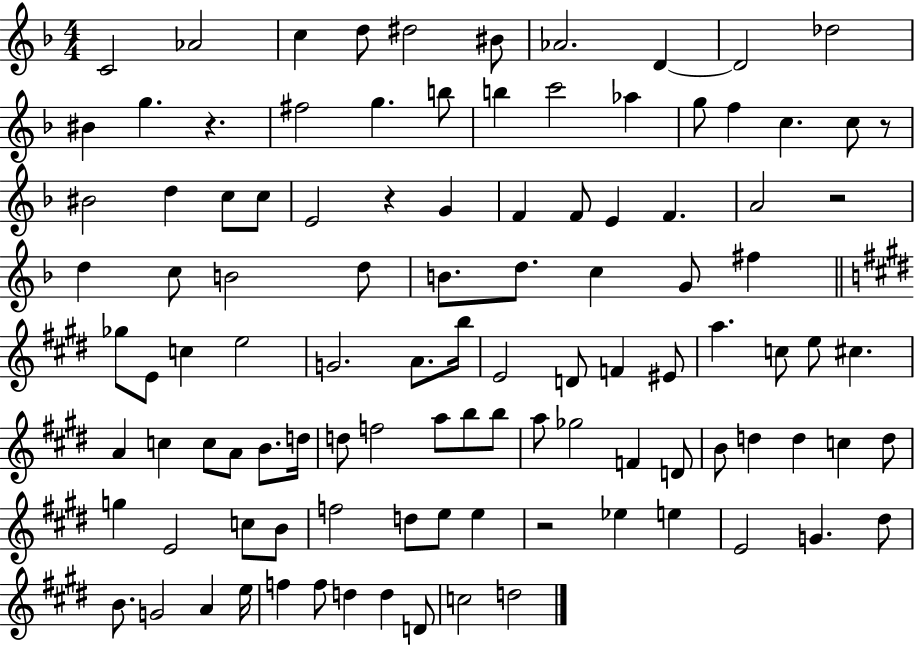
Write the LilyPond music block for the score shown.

{
  \clef treble
  \numericTimeSignature
  \time 4/4
  \key f \major
  c'2 aes'2 | c''4 d''8 dis''2 bis'8 | aes'2. d'4~ | d'2 des''2 | \break bis'4 g''4. r4. | fis''2 g''4. b''8 | b''4 c'''2 aes''4 | g''8 f''4 c''4. c''8 r8 | \break bis'2 d''4 c''8 c''8 | e'2 r4 g'4 | f'4 f'8 e'4 f'4. | a'2 r2 | \break d''4 c''8 b'2 d''8 | b'8. d''8. c''4 g'8 fis''4 | \bar "||" \break \key e \major ges''8 e'8 c''4 e''2 | g'2. a'8. b''16 | e'2 d'8 f'4 eis'8 | a''4. c''8 e''8 cis''4. | \break a'4 c''4 c''8 a'8 b'8. d''16 | d''8 f''2 a''8 b''8 b''8 | a''8 ges''2 f'4 d'8 | b'8 d''4 d''4 c''4 d''8 | \break g''4 e'2 c''8 b'8 | f''2 d''8 e''8 e''4 | r2 ees''4 e''4 | e'2 g'4. dis''8 | \break b'8. g'2 a'4 e''16 | f''4 f''8 d''4 d''4 d'8 | c''2 d''2 | \bar "|."
}